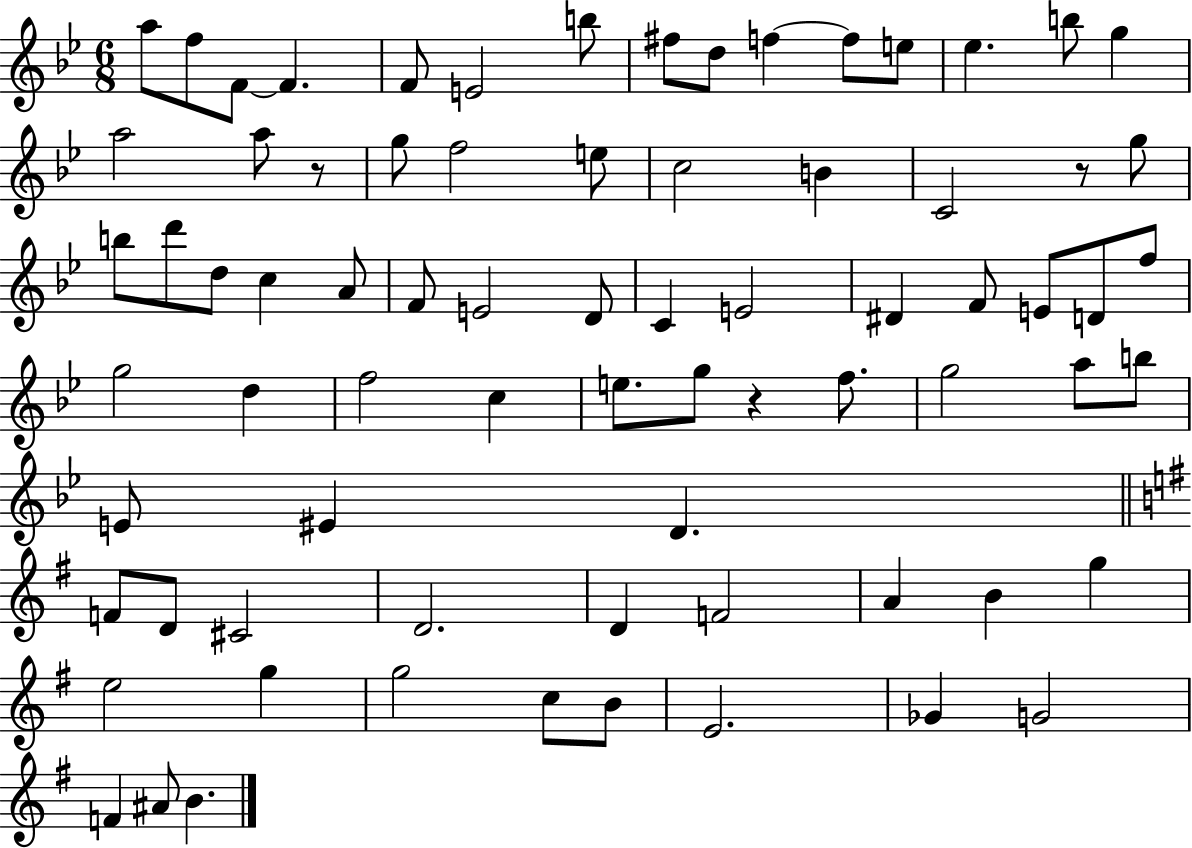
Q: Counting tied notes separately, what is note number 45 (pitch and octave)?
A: G5